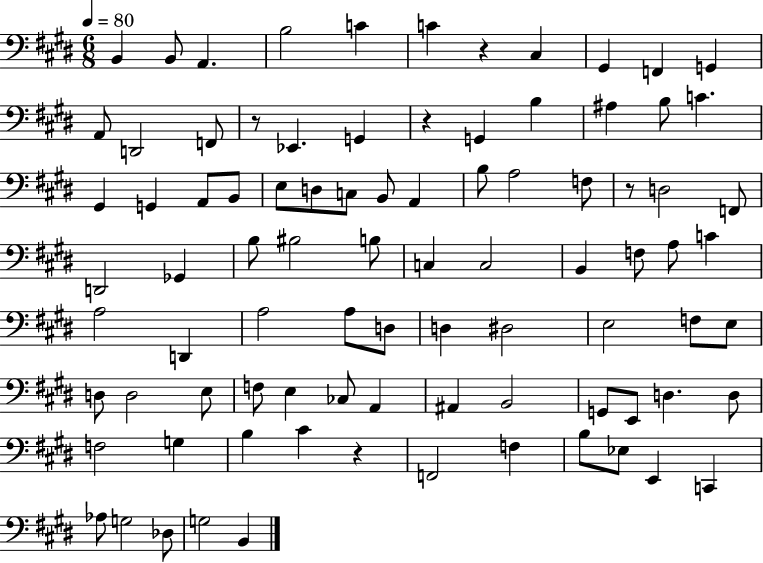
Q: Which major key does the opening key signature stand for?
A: E major